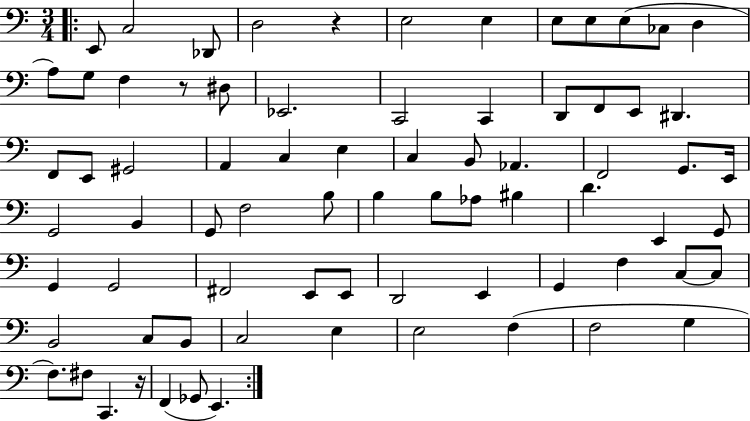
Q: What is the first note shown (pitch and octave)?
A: E2